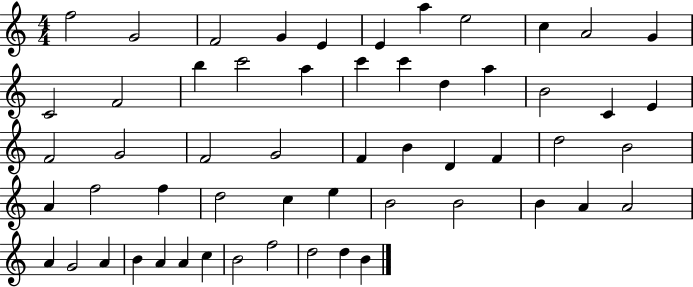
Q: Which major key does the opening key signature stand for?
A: C major